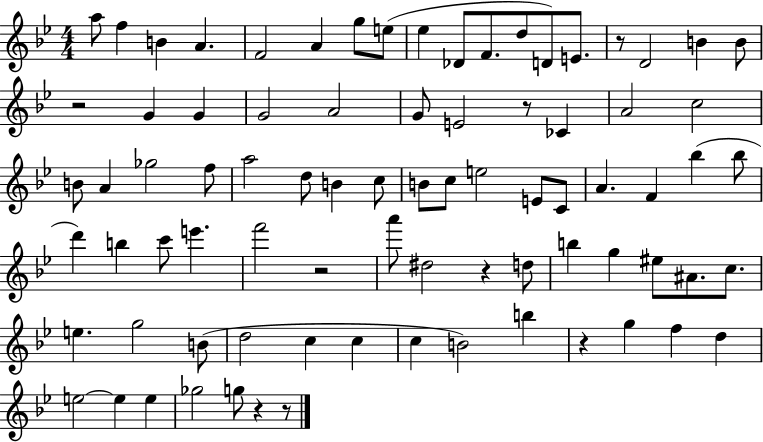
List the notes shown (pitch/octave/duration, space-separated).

A5/e F5/q B4/q A4/q. F4/h A4/q G5/e E5/e Eb5/q Db4/e F4/e. D5/e D4/e E4/e. R/e D4/h B4/q B4/e R/h G4/q G4/q G4/h A4/h G4/e E4/h R/e Cb4/q A4/h C5/h B4/e A4/q Gb5/h F5/e A5/h D5/e B4/q C5/e B4/e C5/e E5/h E4/e C4/e A4/q. F4/q Bb5/q Bb5/e D6/q B5/q C6/e E6/q. F6/h R/h A6/e D#5/h R/q D5/e B5/q G5/q E#5/e A#4/e. C5/e. E5/q. G5/h B4/e D5/h C5/q C5/q C5/q B4/h B5/q R/q G5/q F5/q D5/q E5/h E5/q E5/q Gb5/h G5/e R/q R/e